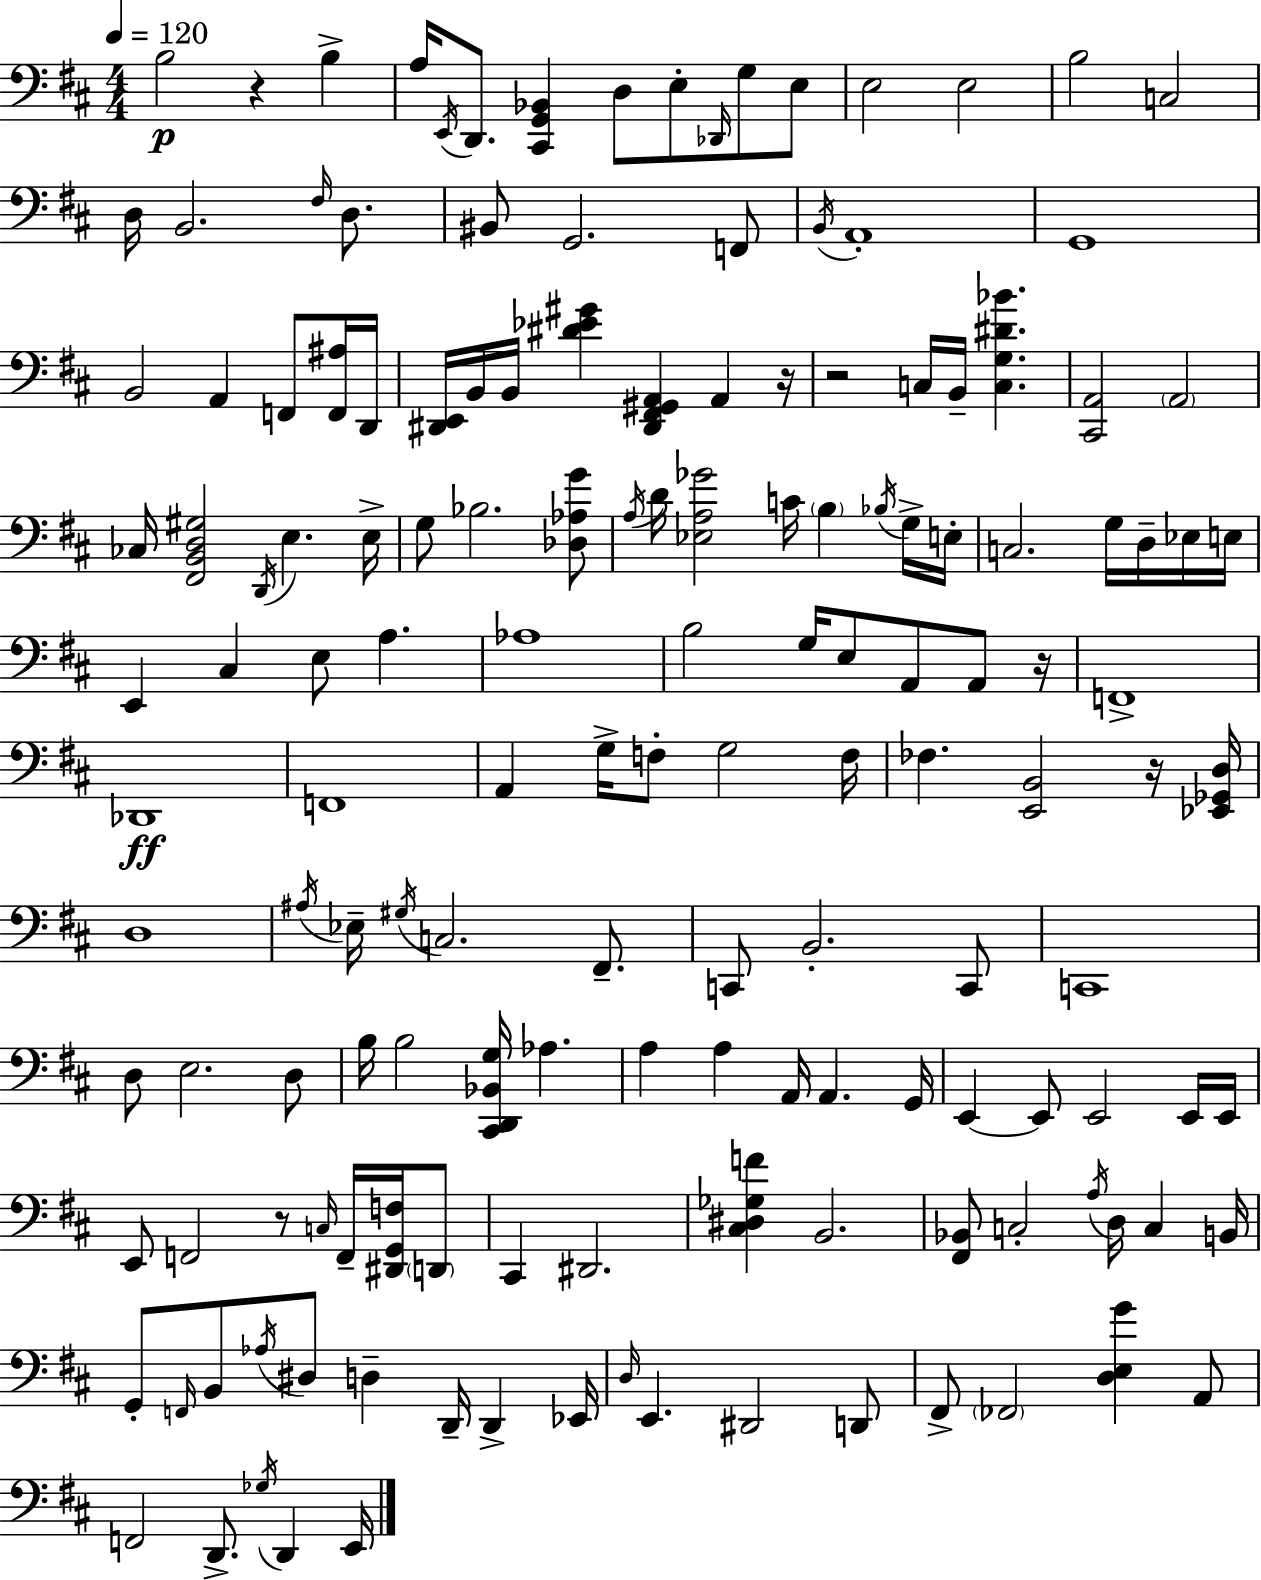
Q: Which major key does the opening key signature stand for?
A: D major